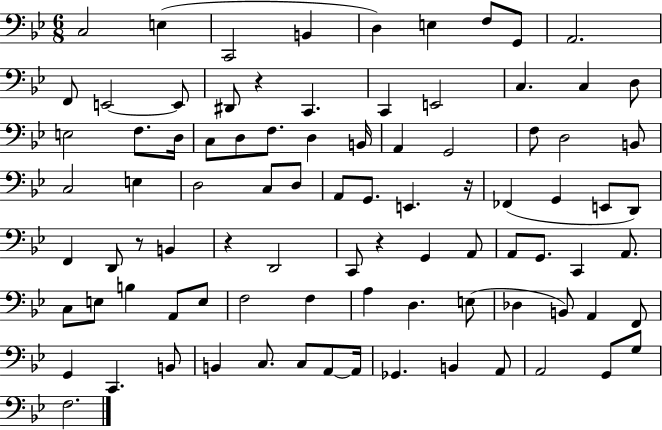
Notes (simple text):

C3/h E3/q C2/h B2/q D3/q E3/q F3/e G2/e A2/h. F2/e E2/h E2/e D#2/e R/q C2/q. C2/q E2/h C3/q. C3/q D3/e E3/h F3/e. D3/s C3/e D3/e F3/e. D3/q B2/s A2/q G2/h F3/e D3/h B2/e C3/h E3/q D3/h C3/e D3/e A2/e G2/e. E2/q. R/s Fb2/q G2/q E2/e D2/e F2/q D2/e R/e B2/q R/q D2/h C2/e R/q G2/q A2/e A2/e G2/e. C2/q A2/e. C3/e E3/e B3/q A2/e E3/e F3/h F3/q A3/q D3/q. E3/e Db3/q B2/e A2/q F2/e G2/q C2/q. B2/e B2/q C3/e. C3/e A2/e A2/s Gb2/q. B2/q A2/e A2/h G2/e G3/e F3/h.